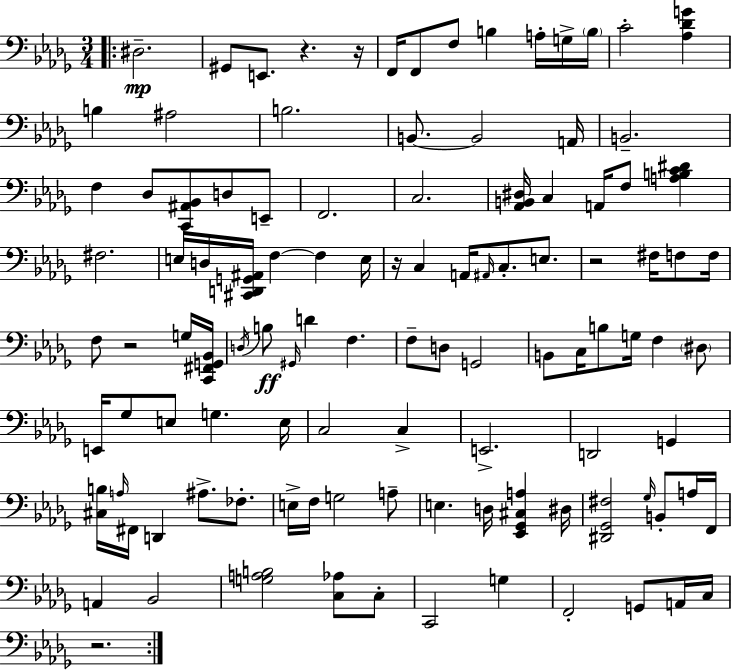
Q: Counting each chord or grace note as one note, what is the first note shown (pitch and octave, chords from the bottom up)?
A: D#3